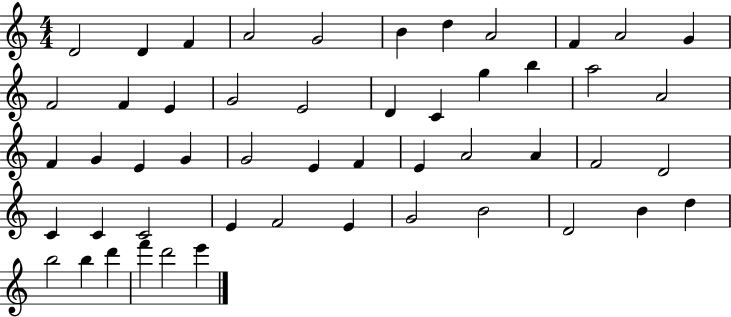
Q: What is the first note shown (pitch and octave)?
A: D4